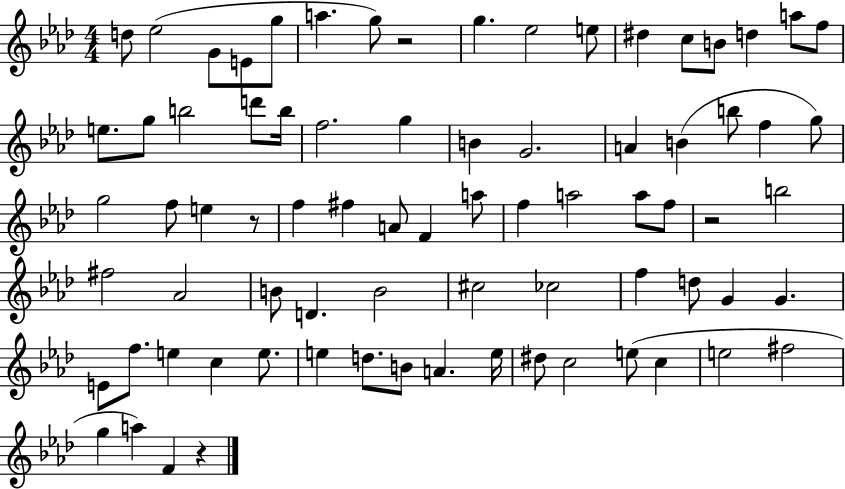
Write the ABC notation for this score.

X:1
T:
M:4/4
L:1/8
K:Ab
=d (e4 G =E g | =a3 g) z4 | g3 e4 =e | ^d2 c =B =d2 =a f |
=e3/2 g =b4 =d' =b/2 | f6 g2 | =B2 G6 | =A2 (=B2 =b f2 g) |
g4 f =e2 z | f2 ^f2 =A =F2 =a | f2 =a4 =a f | z4 =b4 |
^f4 A4 | =B =D3 =B4 | ^c4 _c4 | f2 =d G2 G3 |
=E f3/2 =e2 c2 =e3/2 | =e2 =d3/2 =B =A3 =e/2 | ^d c4 (=e c2 | =e4 ^f4 |
g2 =a2) F2 z2 |]